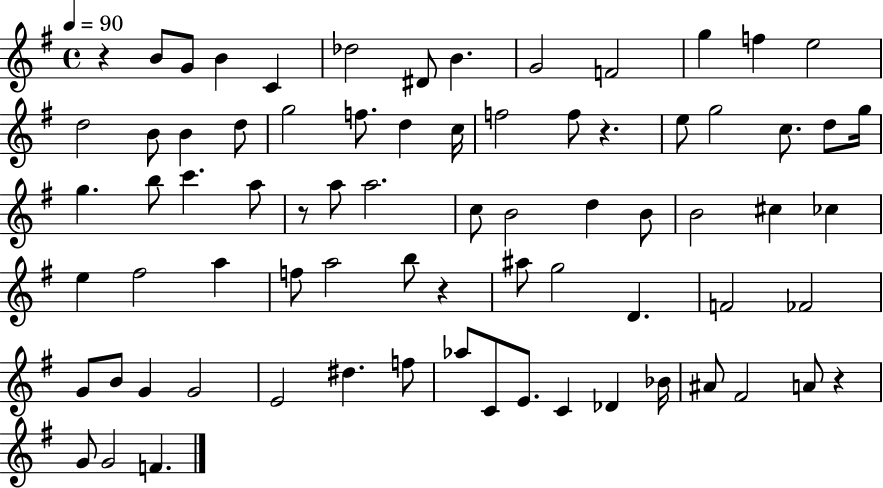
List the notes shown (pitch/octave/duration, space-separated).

R/q B4/e G4/e B4/q C4/q Db5/h D#4/e B4/q. G4/h F4/h G5/q F5/q E5/h D5/h B4/e B4/q D5/e G5/h F5/e. D5/q C5/s F5/h F5/e R/q. E5/e G5/h C5/e. D5/e G5/s G5/q. B5/e C6/q. A5/e R/e A5/e A5/h. C5/e B4/h D5/q B4/e B4/h C#5/q Cb5/q E5/q F#5/h A5/q F5/e A5/h B5/e R/q A#5/e G5/h D4/q. F4/h Fb4/h G4/e B4/e G4/q G4/h E4/h D#5/q. F5/e Ab5/e C4/e E4/e. C4/q Db4/q Bb4/s A#4/e F#4/h A4/e R/q G4/e G4/h F4/q.